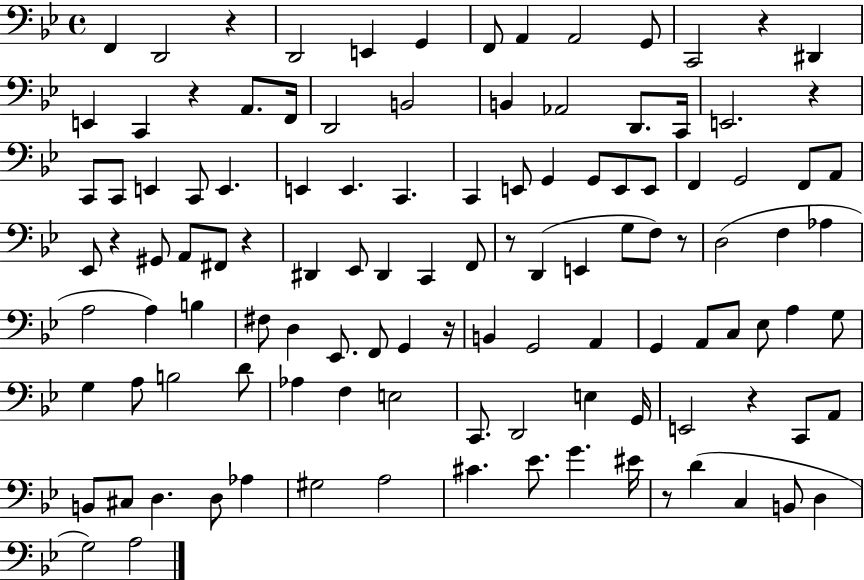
F2/q D2/h R/q D2/h E2/q G2/q F2/e A2/q A2/h G2/e C2/h R/q D#2/q E2/q C2/q R/q A2/e. F2/s D2/h B2/h B2/q Ab2/h D2/e. C2/s E2/h. R/q C2/e C2/e E2/q C2/e E2/q. E2/q E2/q. C2/q. C2/q E2/e G2/q G2/e E2/e E2/e F2/q G2/h F2/e A2/e Eb2/e R/q G#2/e A2/e F#2/e R/q D#2/q Eb2/e D#2/q C2/q F2/e R/e D2/q E2/q G3/e F3/e R/e D3/h F3/q Ab3/q A3/h A3/q B3/q F#3/e D3/q Eb2/e. F2/e G2/q R/s B2/q G2/h A2/q G2/q A2/e C3/e Eb3/e A3/q G3/e G3/q A3/e B3/h D4/e Ab3/q F3/q E3/h C2/e. D2/h E3/q G2/s E2/h R/q C2/e A2/e B2/e C#3/e D3/q. D3/e Ab3/q G#3/h A3/h C#4/q. Eb4/e. G4/q. E#4/s R/e D4/q C3/q B2/e D3/q G3/h A3/h